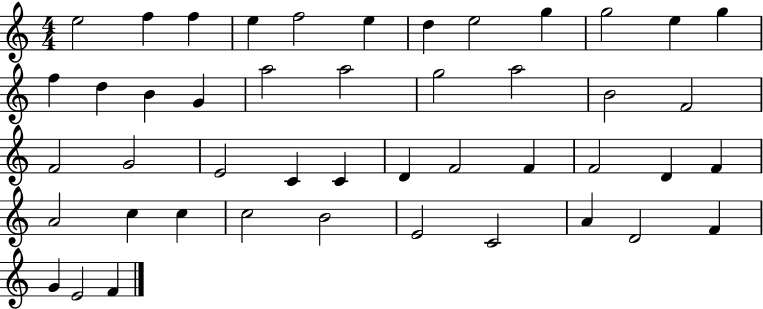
E5/h F5/q F5/q E5/q F5/h E5/q D5/q E5/h G5/q G5/h E5/q G5/q F5/q D5/q B4/q G4/q A5/h A5/h G5/h A5/h B4/h F4/h F4/h G4/h E4/h C4/q C4/q D4/q F4/h F4/q F4/h D4/q F4/q A4/h C5/q C5/q C5/h B4/h E4/h C4/h A4/q D4/h F4/q G4/q E4/h F4/q